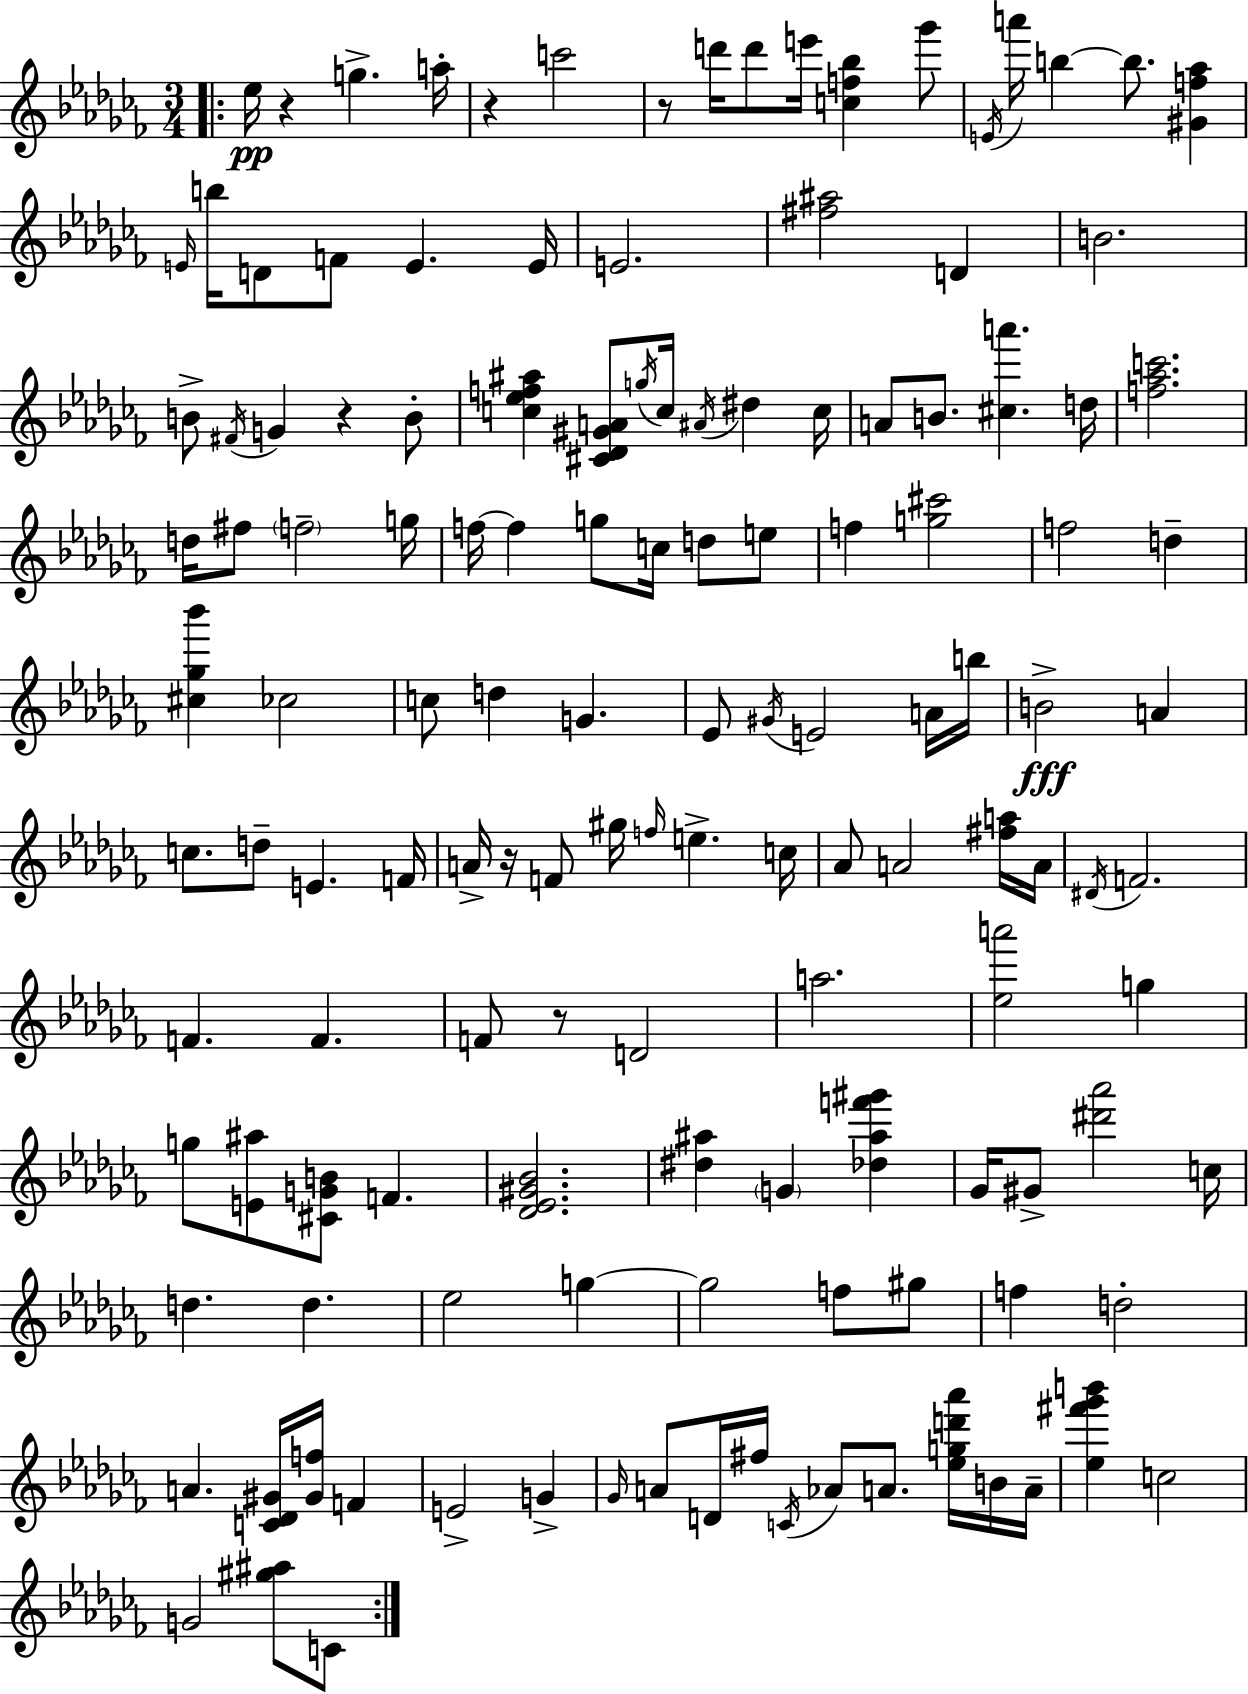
X:1
T:
M:3/4
L:1/8
K:Abm
|: !pp!e/2 z2 !accent!=g3 .=a/2 | z2 =c'4 | z =d'/2 =d' =e'/2 [=c=fb]2 g' | {/=E/2} =a'/2 =b2- =b3/2 [^G=f_a]2 |
{=E/2} =b/2 =D =F =E3 =E/2 | =E6 | [^f^a]4 =D2 | =B6 |
!accent!=B {/^F/2} =G2 z2 .=B | [=ce=f^a]2 [^CD^G=A] {/=g/2} =c/2 {/^A/2} ^d2 =c/2 | =A =B3/2 [^c=a']3 =d/2 | [=fa=c']6 |
=d/2 ^f !tenuto!=f4 =g/2 | =f/2- =f2 =g =c/2 =d =e | =f2 [=g^c']4 | =f4 !tenuto!=d2 |
[^cgb']2 _c4 | =c =d2 =G3 | E {/^G/2} =E4 =A/2 =b/2 | !fff!!accent!=B4 =A2 |
=c3/2 !tenuto!=d =E3 =F/2 | !accent!=A/2 z/2 =F ^g/2 {=f/2} !accent!=e3 =c/2 | A =A4 [^f=a]/2 =A/2 | {/^D/2} =F6 |
=F3 =F3 | =F z =D4 | =a6 | [e=a']4 =g2 |
=g [=E^a] [^C=G=B] =F3 | [DE^GB]6 | [^d^a]2 =G2 [_d^a=f'^g']2 | G/2 !accent!^G [^d'a']4 =c/2 |
=d3 =d3 | e4 =g2- | =g4 =f ^g | =f2 .=d4 |
=A3 [=CD^G]/2 [^G=f]/2 =F2 | !accent!=E4 !accent!=G2 | {G/2} =A =D/2 ^f/2 {/=C/2} _A =A3/2 [e=g=d'_a']/2 =B/2 !tenuto!=A/2 | [e^f'g'=b']2 =c4 |
=G4 [^g^a] =C :|